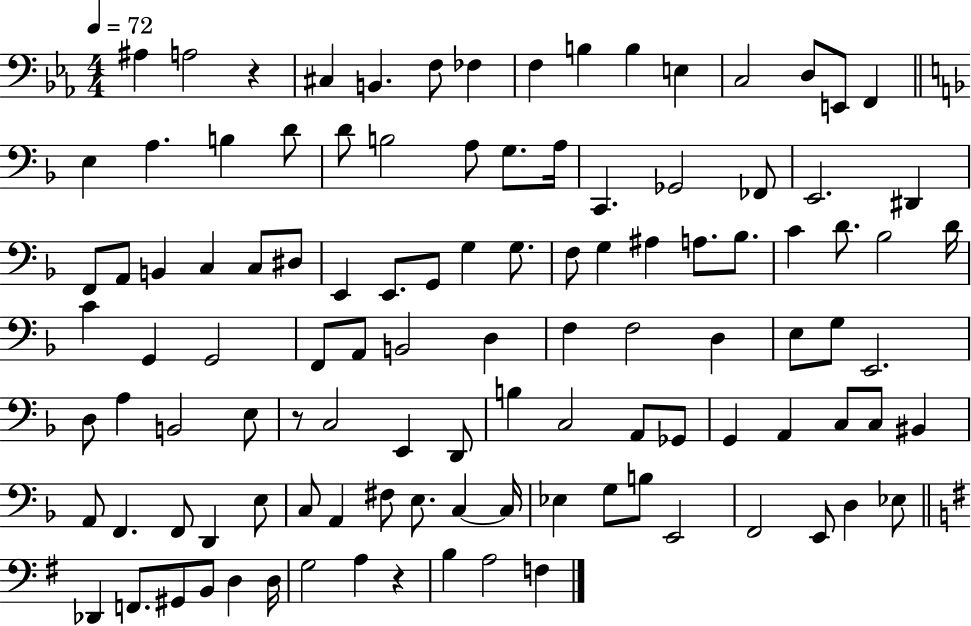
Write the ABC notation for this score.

X:1
T:
M:4/4
L:1/8
Q:1/4=72
K:Eb clef=bass
^A,2 =A,4 z2 | ^C,2 =B,,3 F, _F,2 | F,2 =B,2 =B,2 =E,2 | C,4 D, =E,, F,,2 ||
K:F clef=bass
E,2 A,3 =B,2 D | D =B,4 A, G,3/2 A,/2 | C,,3 _G,,4 _F,, | E,,6 ^D,,2 |
F,, A,, =B,,2 C,2 C, ^D, | E,,2 E,,3/2 G,, G,2 G,3/2 | F, G,2 ^A,2 =A,3/2 B,3/2 | C2 D3/2 B,4 D/2 |
C2 G,,2 G,,4 | F,, A,, =B,,4 D,2 | F,2 F,4 D,2 | E, G, E,,6 |
D, A,2 =B,,4 E, | z C,4 E,,2 D,, | =B,2 C,4 A,, _G,, | G,,2 A,,2 C, C, ^B,,2 |
A,, F,,3 F,, D,,2 E, | C, A,,2 ^F, E,3/2 C,2- C,/2 | _E,2 G, =B, =E,,4 | F,,4 E,, D,2 _E, ||
K:G clef=bass
_D,,2 =F,,3/2 ^G,, B,, =D,2 =D,/2 | G,4 A,2 z2 | B,2 A,4 =F,2 |]